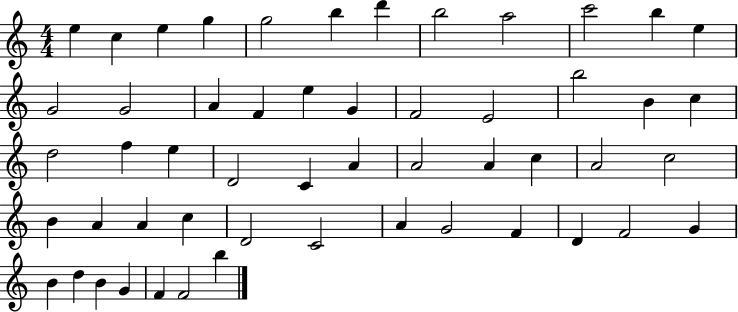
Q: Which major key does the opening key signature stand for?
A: C major